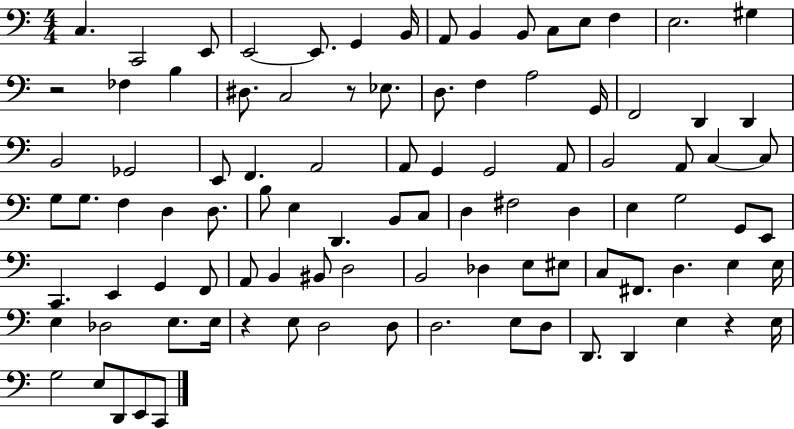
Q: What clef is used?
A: bass